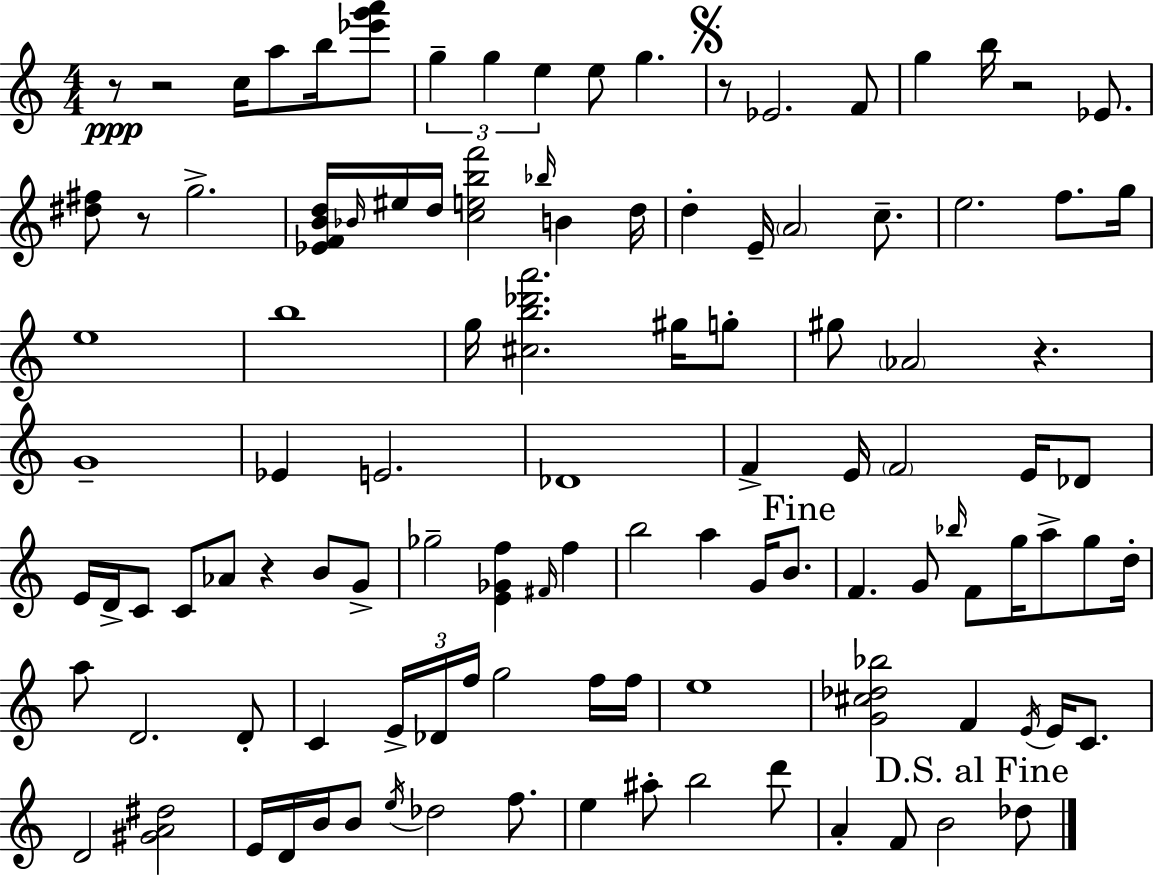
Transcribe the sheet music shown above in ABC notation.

X:1
T:
M:4/4
L:1/8
K:C
!ppp!z z4 c/2 a b/2 [_e'g'a'] | (3!tenuto!g2 g2 e2 e g3 !segno!| z _E6 F | g2 b/2 z4 _E3/2 |
[^d^f] z !accent!g6 | [_EFBd]/2 {_B/2} ^e/2 d/2 [c=e=bf']4 {_b/2} =B2 d/2 | .d2 !tenuto!E/2 A4 !tenuto!c3/2 | e6 f3/2 g/2 |
e8 | b8 | g/2 [^cb_d'a']6 ^g/2 .=g | ^g _A4 z3 |
!tenuto!G8 | _E2 =E6 | _D8 | !accent!F2 E/2 F4 E/2 _D |
E/2 !accent!D/2 C C _A z2 B !accent!G | !tenuto!_g4 [E_Gf]2 {^F/2} =f2 | b4 a2 G/2 B3/2 "^Fine"| F3 G {_b/2} F g/2 !accent!a g .d/2 |
a D6 .D | C2 (3!accent!E/2 _D/2 f/2 g4 f/2 f/2 | e8 | [G^c_d_b]4 F2 {/E/2} E/2 =C3/2 |
D4 [^GA^d]4 | E/2 D/2 B/2 B {/e/2} _d4 f3/2 | e2 .^a b4 d' | .A2 F B4 _d "^D.S. al Fine"|]